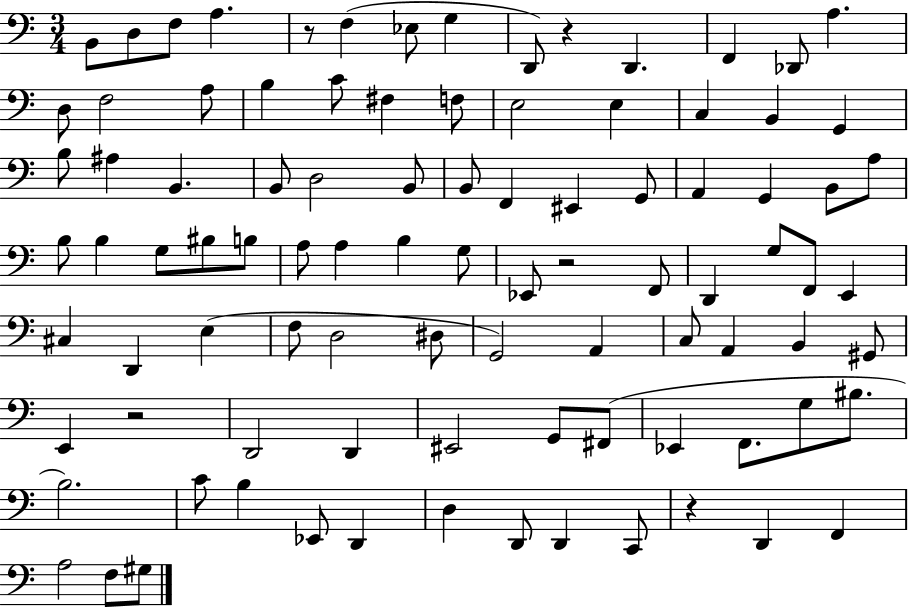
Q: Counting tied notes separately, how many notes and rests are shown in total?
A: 94